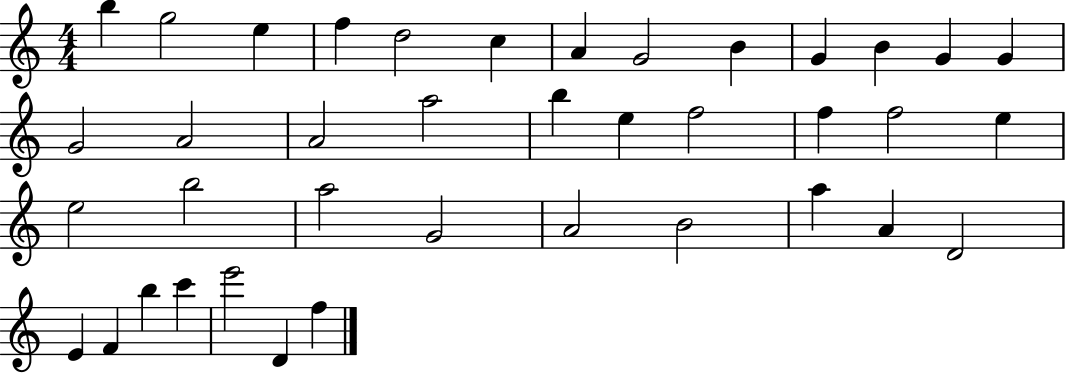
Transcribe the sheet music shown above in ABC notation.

X:1
T:
M:4/4
L:1/8
K:C
b2 g4 e2 | f2 d4 c2 | A2 G4 B2 | G2 B2 G2 G2 |
G4 A4 | A4 a4 | b2 e2 f4 | f2 f4 e2 |
e4 b4 | a4 G4 | A4 B4 | a2 A2 D4 |
E2 F2 b2 c'2 | e'4 D2 f2 |]